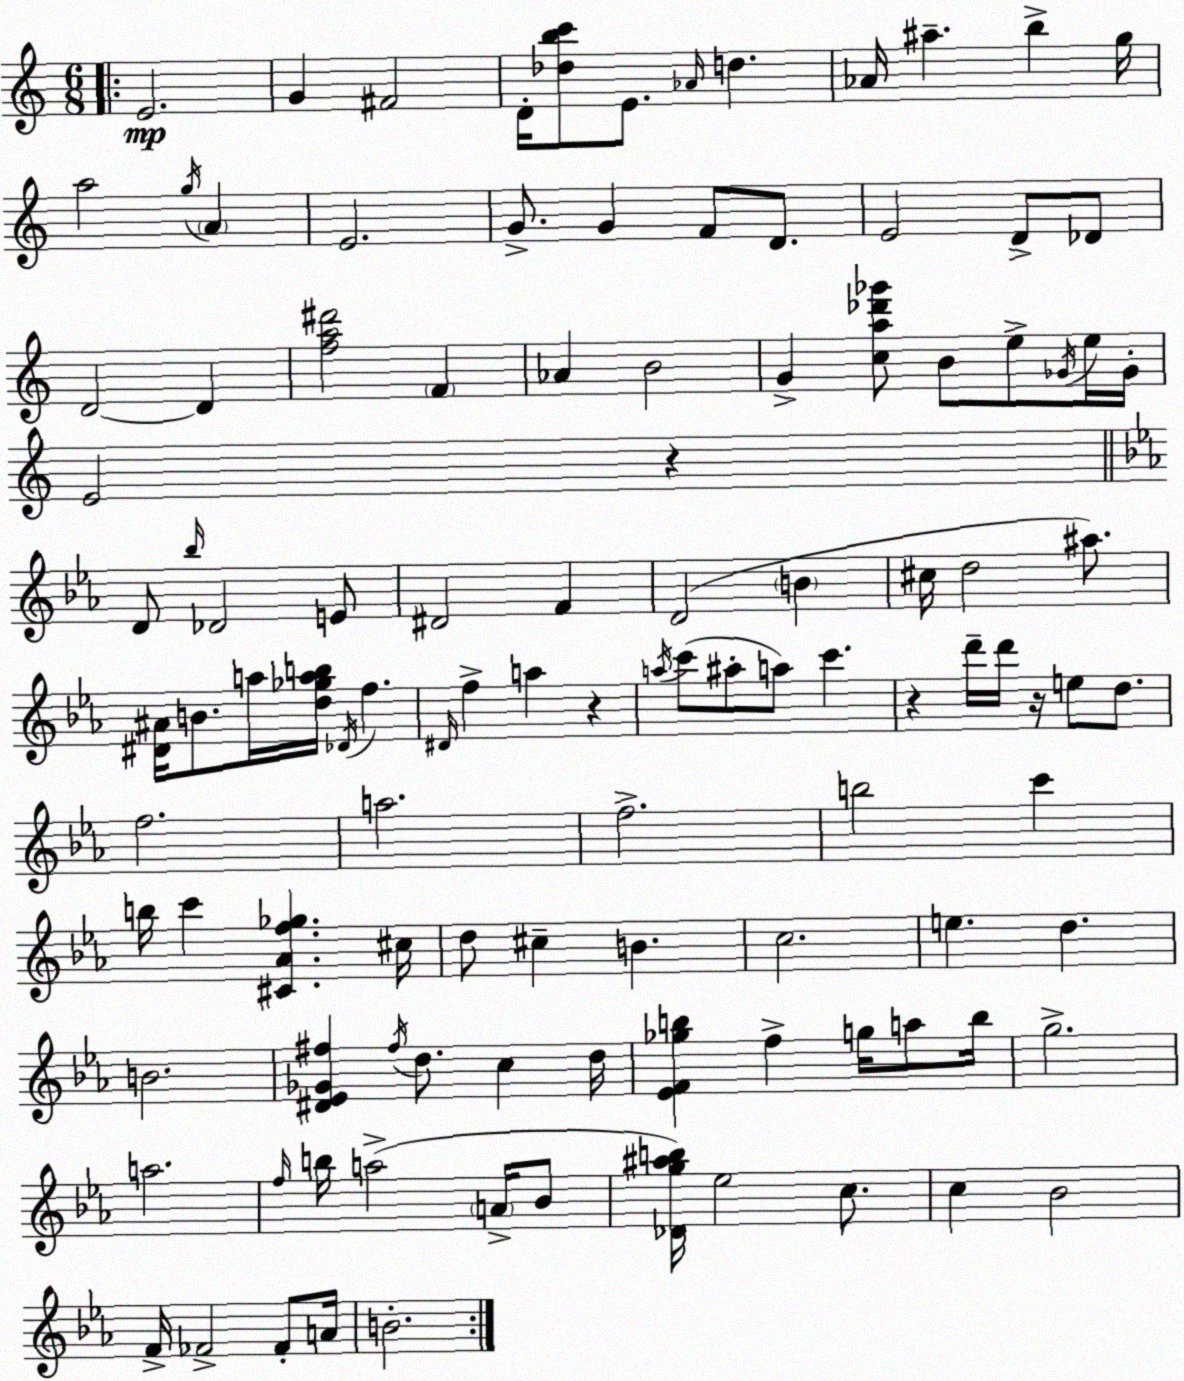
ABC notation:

X:1
T:
M:6/8
L:1/8
K:Am
|: !mp!E6 | G2 ^F4 | .D/2 [_dbc'] E3/2 {_A/2} =d3 | _A/2 !tenuto!^a3 !accent!b2 g/2 |
a4 {/g/2} A2 | E6 | !accent!G3/2 G2 F D3/2 | E4 !accent!D _D |
D4- D2 | [fa^d']4 F2 | _A2 B4 | !accent!G2 [ca_d'_g'] B !accent!e {/_G/2} e/2 ._G/2 |
E4 z2 ||
K:Eb
D {b/2} _D4 =E | ^D4 F2 | (D4 =B2 | ^c/2 d4 ^a3/2) |
[^D^A]/2 =B3/2 =a/2 [=d_g=a=b]/2 {/_D/2} f3 | {^D/2} !accent!f2 =a2 z2 | {/=a/2} (c' .^a =a) c'3 | z2 !tenuto!d'/2 d'/2 z/2 =e d3/2 |
f6 | =a6 | !accent!f6 | =b4 c'2 |
=b/2 c'2 [^CAf_g]3 ^c/2 | d !tenuto!^c2 =B3 | c6 | =e3 d3 |
=B6 | [^DE_G^f]2 {/^f/2} =d3/2 c2 =d/2 | [EF_g=b]2 !accent!f2 =g/2 =a =b/2 | !accent!g6 |
=a6 | {f/2} =b/2 (!accent!=a4 !accent!=A/2 _B | [_Dg^a=b]/2) e4 c3/2 | c2 B4 |
!accent!F/2 !accent!_F4 ._F =A/2 | .=B6 :|